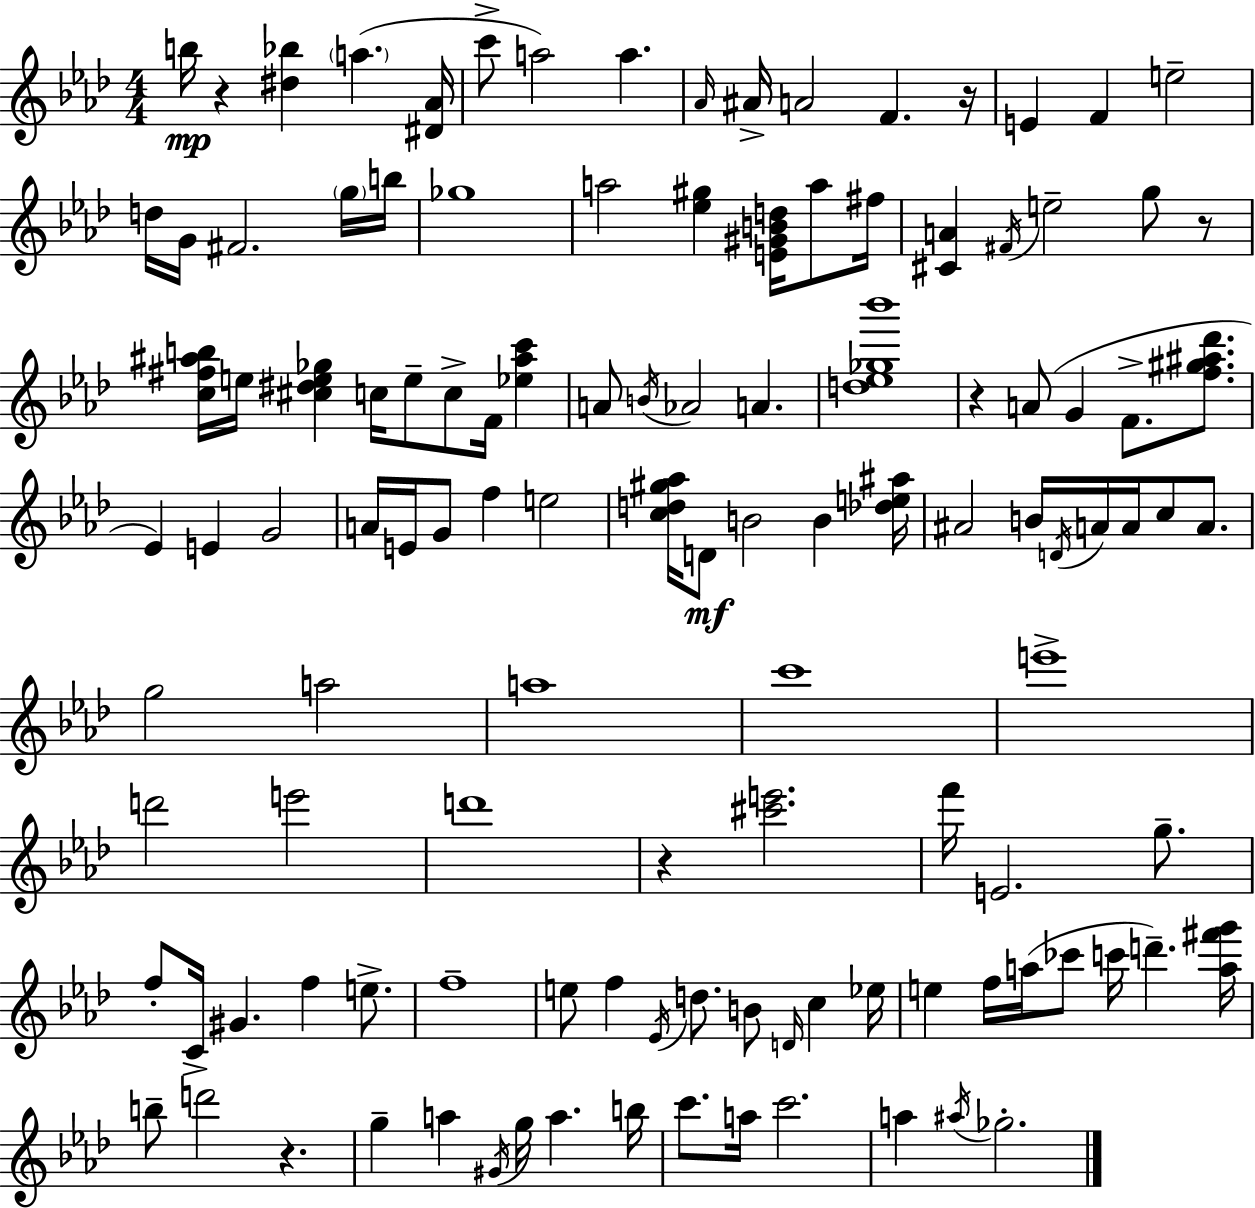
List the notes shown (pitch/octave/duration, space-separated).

B5/s R/q [D#5,Bb5]/q A5/q. [D#4,Ab4]/s C6/e A5/h A5/q. {Ab4/s} A#4/s A4/h F4/q. R/s E4/q F4/q E5/h D5/s G4/s F#4/h. G5/s B5/s Gb5/w A5/h [Eb5,G#5]/q [E4,G#4,B4,D5]/s A5/e F#5/s [C#4,A4]/q {F#4/s} E5/h G5/e R/e [C5,F#5,A#5,B5]/s E5/s [C#5,D#5,E5,Gb5]/q C5/s E5/e C5/e F4/s [Eb5,A#5,C6]/q A4/e {B4/s} Ab4/h A4/q. [D5,Eb5,Gb5,Bb6]/w R/q A4/e G4/q F4/e. [F5,G#5,A#5,Db6]/e. Eb4/q E4/q G4/h A4/s E4/s G4/e F5/q E5/h [C5,D5,G#5,Ab5]/s D4/e B4/h B4/q [Db5,E5,A#5]/s A#4/h B4/s {D4/s} A4/s A4/s C5/e A4/e. G5/h A5/h A5/w C6/w E6/w D6/h E6/h D6/w R/q [C#6,E6]/h. F6/s E4/h. G5/e. F5/e C4/s G#4/q. F5/q E5/e. F5/w E5/e F5/q {Eb4/s} D5/e. B4/e {D4/s} C5/q Eb5/s E5/q F5/s A5/s Cb6/e C6/s D6/q. [A5,F#6,G6]/s B5/e D6/h R/q. G5/q A5/q {G#4/s} G5/s A5/q. B5/s C6/e. A5/s C6/h. A5/q {A#5/s} Gb5/h.